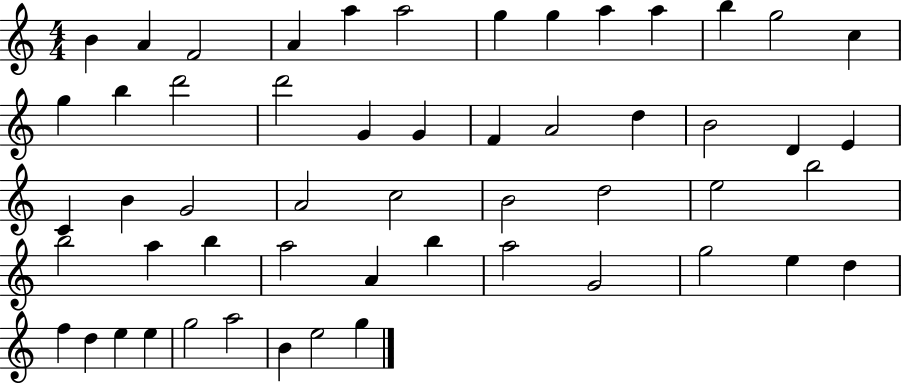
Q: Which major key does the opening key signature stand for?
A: C major